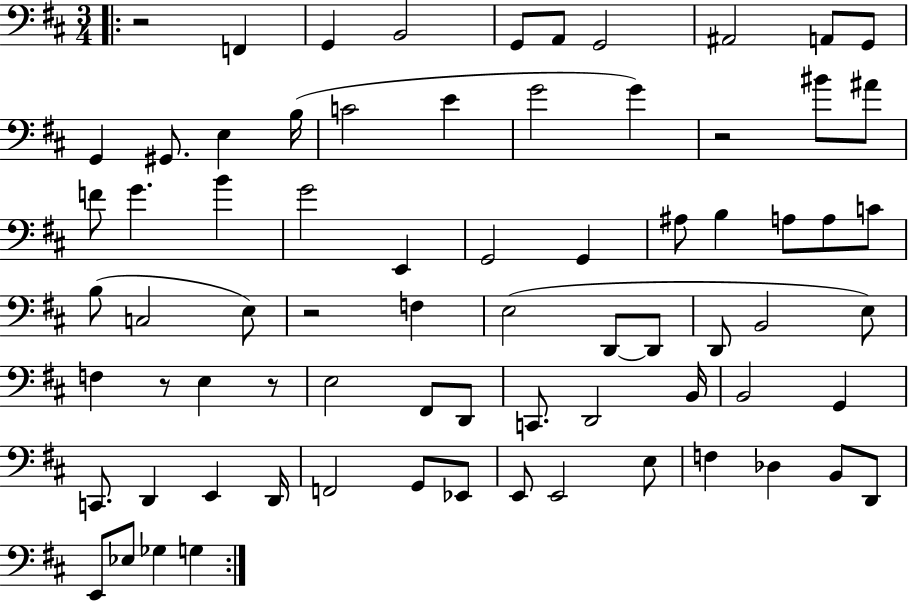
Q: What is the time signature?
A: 3/4